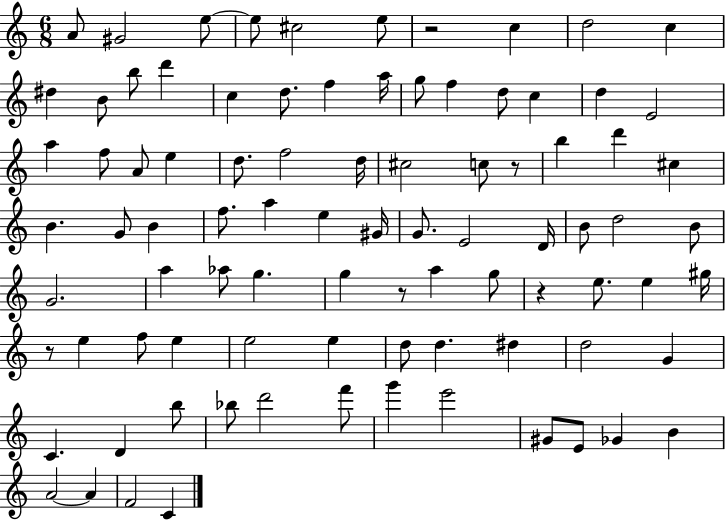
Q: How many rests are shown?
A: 5